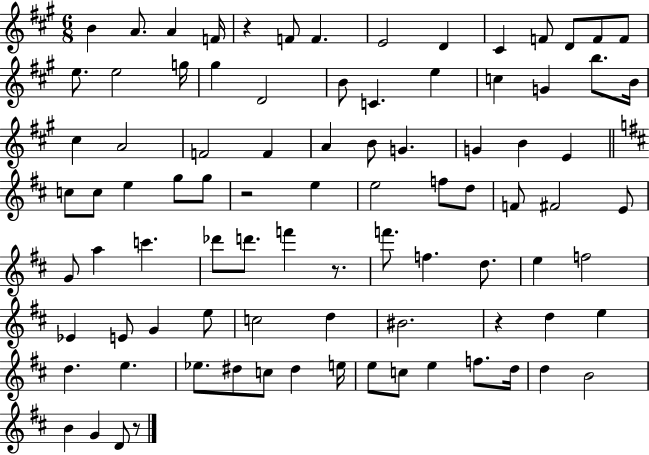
B4/q A4/e. A4/q F4/s R/q F4/e F4/q. E4/h D4/q C#4/q F4/e D4/e F4/e F4/e E5/e. E5/h G5/s G#5/q D4/h B4/e C4/q. E5/q C5/q G4/q B5/e. B4/s C#5/q A4/h F4/h F4/q A4/q B4/e G4/q. G4/q B4/q E4/q C5/e C5/e E5/q G5/e G5/e R/h E5/q E5/h F5/e D5/e F4/e F#4/h E4/e G4/e A5/q C6/q. Db6/e D6/e. F6/q R/e. F6/e. F5/q. D5/e. E5/q F5/h Eb4/q E4/e G4/q E5/e C5/h D5/q B#4/h. R/q D5/q E5/q D5/q. E5/q. Eb5/e. D#5/e C5/e D#5/q E5/s E5/e C5/e E5/q F5/e. D5/s D5/q B4/h B4/q G4/q D4/e R/e